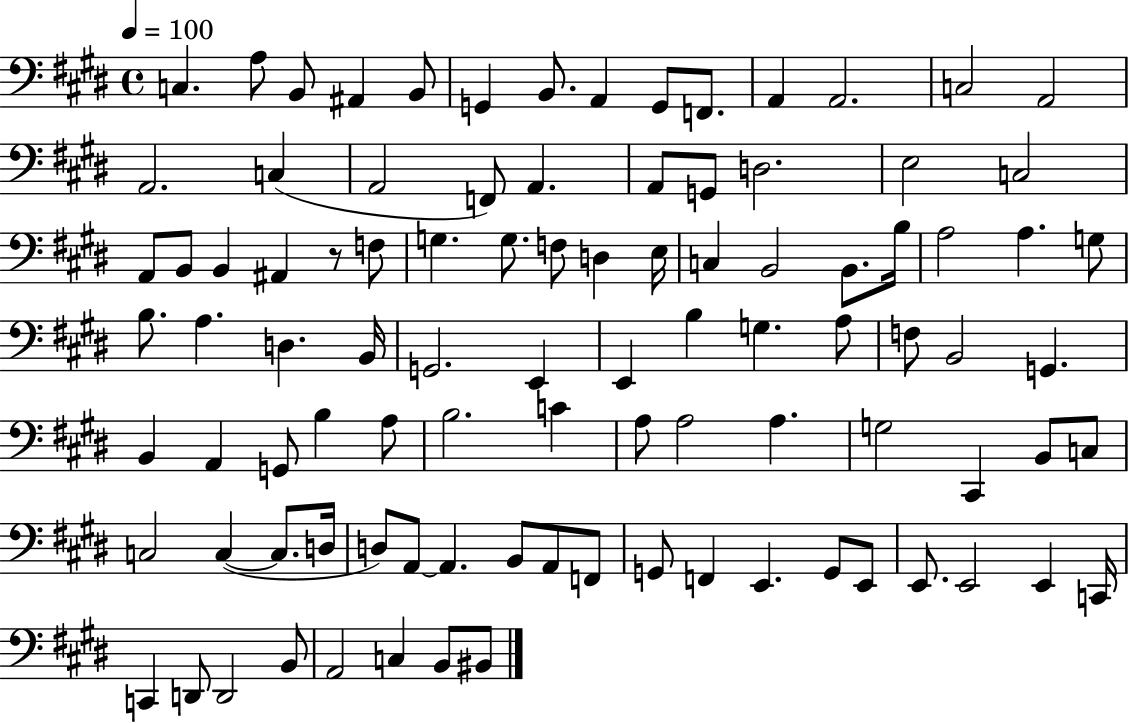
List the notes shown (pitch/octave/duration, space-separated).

C3/q. A3/e B2/e A#2/q B2/e G2/q B2/e. A2/q G2/e F2/e. A2/q A2/h. C3/h A2/h A2/h. C3/q A2/h F2/e A2/q. A2/e G2/e D3/h. E3/h C3/h A2/e B2/e B2/q A#2/q R/e F3/e G3/q. G3/e. F3/e D3/q E3/s C3/q B2/h B2/e. B3/s A3/h A3/q. G3/e B3/e. A3/q. D3/q. B2/s G2/h. E2/q E2/q B3/q G3/q. A3/e F3/e B2/h G2/q. B2/q A2/q G2/e B3/q A3/e B3/h. C4/q A3/e A3/h A3/q. G3/h C#2/q B2/e C3/e C3/h C3/q C3/e. D3/s D3/e A2/e A2/q. B2/e A2/e F2/e G2/e F2/q E2/q. G2/e E2/e E2/e. E2/h E2/q C2/s C2/q D2/e D2/h B2/e A2/h C3/q B2/e B#2/e